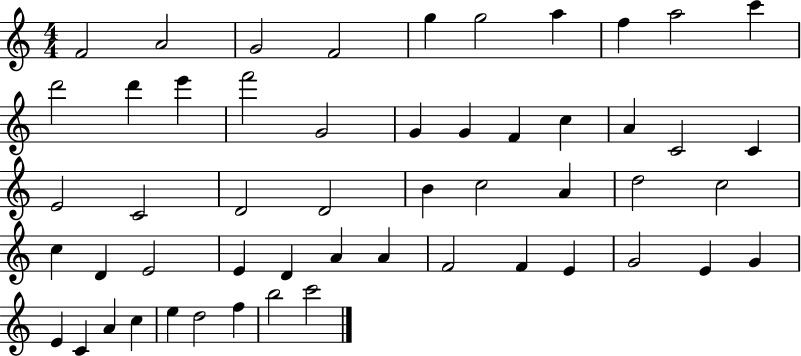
{
  \clef treble
  \numericTimeSignature
  \time 4/4
  \key c \major
  f'2 a'2 | g'2 f'2 | g''4 g''2 a''4 | f''4 a''2 c'''4 | \break d'''2 d'''4 e'''4 | f'''2 g'2 | g'4 g'4 f'4 c''4 | a'4 c'2 c'4 | \break e'2 c'2 | d'2 d'2 | b'4 c''2 a'4 | d''2 c''2 | \break c''4 d'4 e'2 | e'4 d'4 a'4 a'4 | f'2 f'4 e'4 | g'2 e'4 g'4 | \break e'4 c'4 a'4 c''4 | e''4 d''2 f''4 | b''2 c'''2 | \bar "|."
}